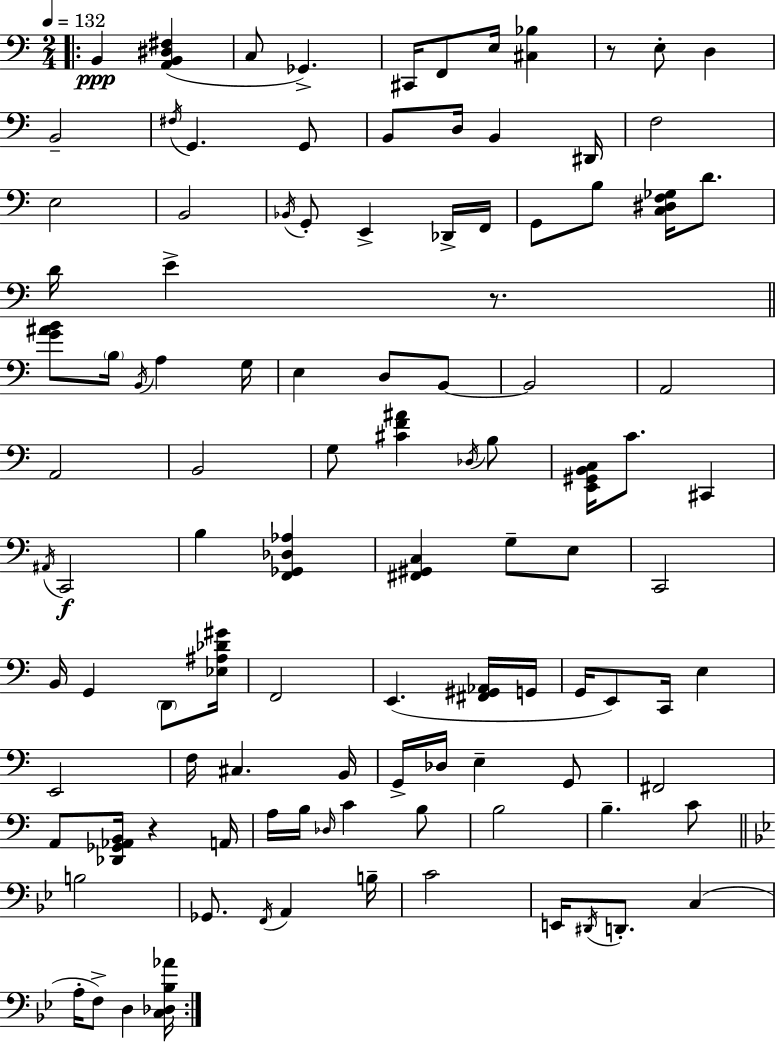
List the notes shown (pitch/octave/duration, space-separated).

B2/q [A2,B2,D#3,F#3]/q C3/e Gb2/q. C#2/s F2/e E3/s [C#3,Bb3]/q R/e E3/e D3/q B2/h {F#3/s} G2/q. G2/e B2/e D3/s B2/q D#2/s F3/h E3/h B2/h {Bb2/s} G2/e E2/q Db2/s F2/s G2/e B3/e [C3,D#3,F3,Gb3]/s D4/e. D4/s E4/q R/e. [G4,A#4,B4]/e B3/s {B2/s} A3/q G3/s E3/q D3/e B2/e B2/h A2/h A2/h B2/h G3/e [C#4,F4,A#4]/q {Db3/s} B3/e [E2,G#2,B2,C3]/s C4/e. C#2/q {A#2/s} C2/h B3/q [F2,Gb2,Db3,Ab3]/q [F#2,G#2,C3]/q G3/e E3/e C2/h B2/s G2/q D2/e [Eb3,A#3,Db4,G#4]/s F2/h E2/q. [F#2,G#2,Ab2]/s G2/s G2/s E2/e C2/s E3/q E2/h F3/s C#3/q. B2/s G2/s Db3/s E3/q G2/e F#2/h A2/e [Db2,Gb2,Ab2,B2]/s R/q A2/s A3/s B3/s {Db3/s} C4/q B3/e B3/h B3/q. C4/e B3/h Gb2/e. {F2/s} A2/q B3/s C4/h E2/s {D#2/s} D2/e. C3/q A3/s F3/e D3/q [C3,Db3,Bb3,Ab4]/s